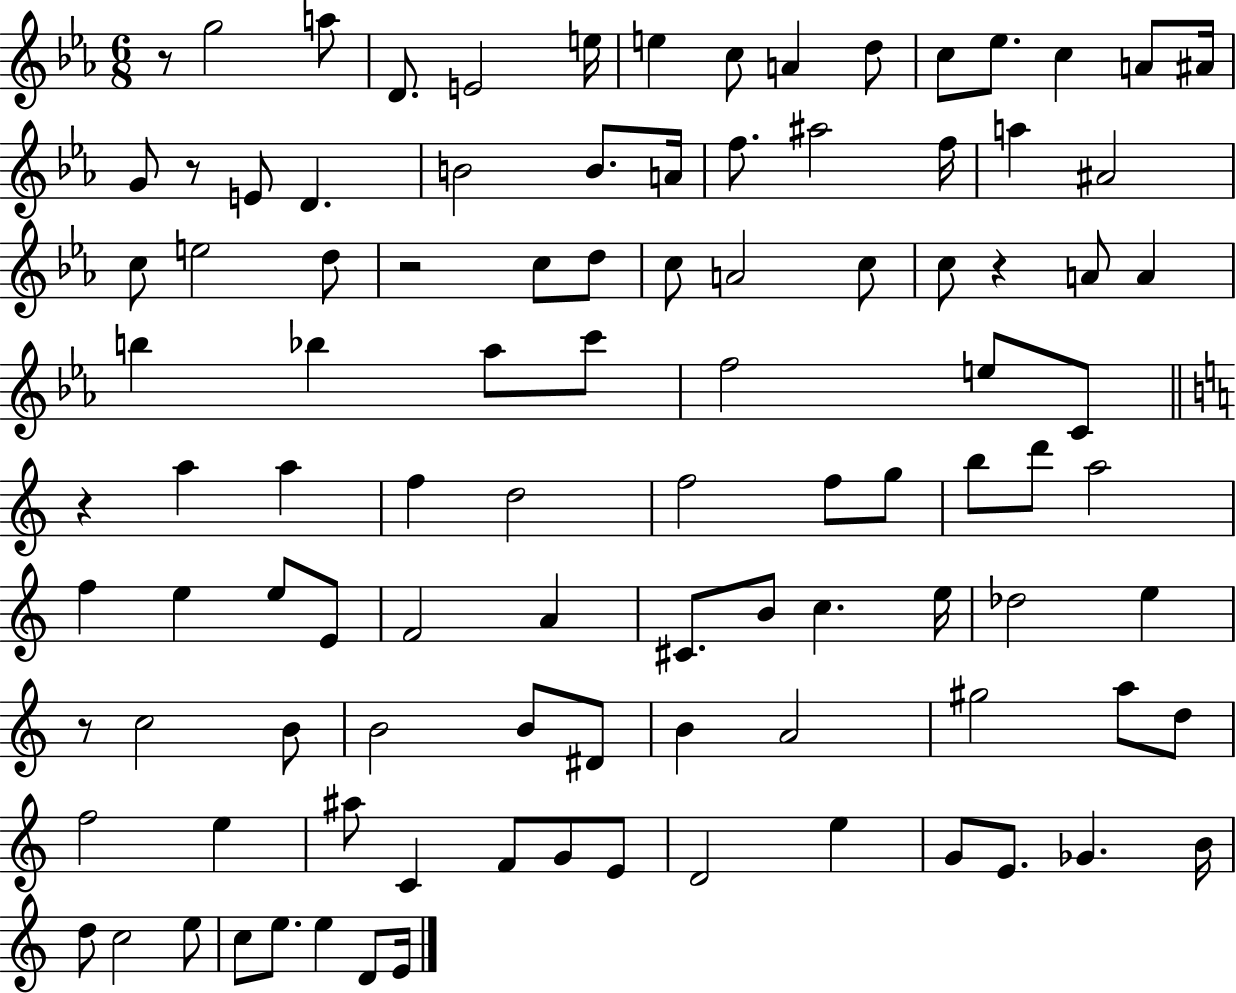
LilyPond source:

{
  \clef treble
  \numericTimeSignature
  \time 6/8
  \key ees \major
  r8 g''2 a''8 | d'8. e'2 e''16 | e''4 c''8 a'4 d''8 | c''8 ees''8. c''4 a'8 ais'16 | \break g'8 r8 e'8 d'4. | b'2 b'8. a'16 | f''8. ais''2 f''16 | a''4 ais'2 | \break c''8 e''2 d''8 | r2 c''8 d''8 | c''8 a'2 c''8 | c''8 r4 a'8 a'4 | \break b''4 bes''4 aes''8 c'''8 | f''2 e''8 c'8 | \bar "||" \break \key c \major r4 a''4 a''4 | f''4 d''2 | f''2 f''8 g''8 | b''8 d'''8 a''2 | \break f''4 e''4 e''8 e'8 | f'2 a'4 | cis'8. b'8 c''4. e''16 | des''2 e''4 | \break r8 c''2 b'8 | b'2 b'8 dis'8 | b'4 a'2 | gis''2 a''8 d''8 | \break f''2 e''4 | ais''8 c'4 f'8 g'8 e'8 | d'2 e''4 | g'8 e'8. ges'4. b'16 | \break d''8 c''2 e''8 | c''8 e''8. e''4 d'8 e'16 | \bar "|."
}